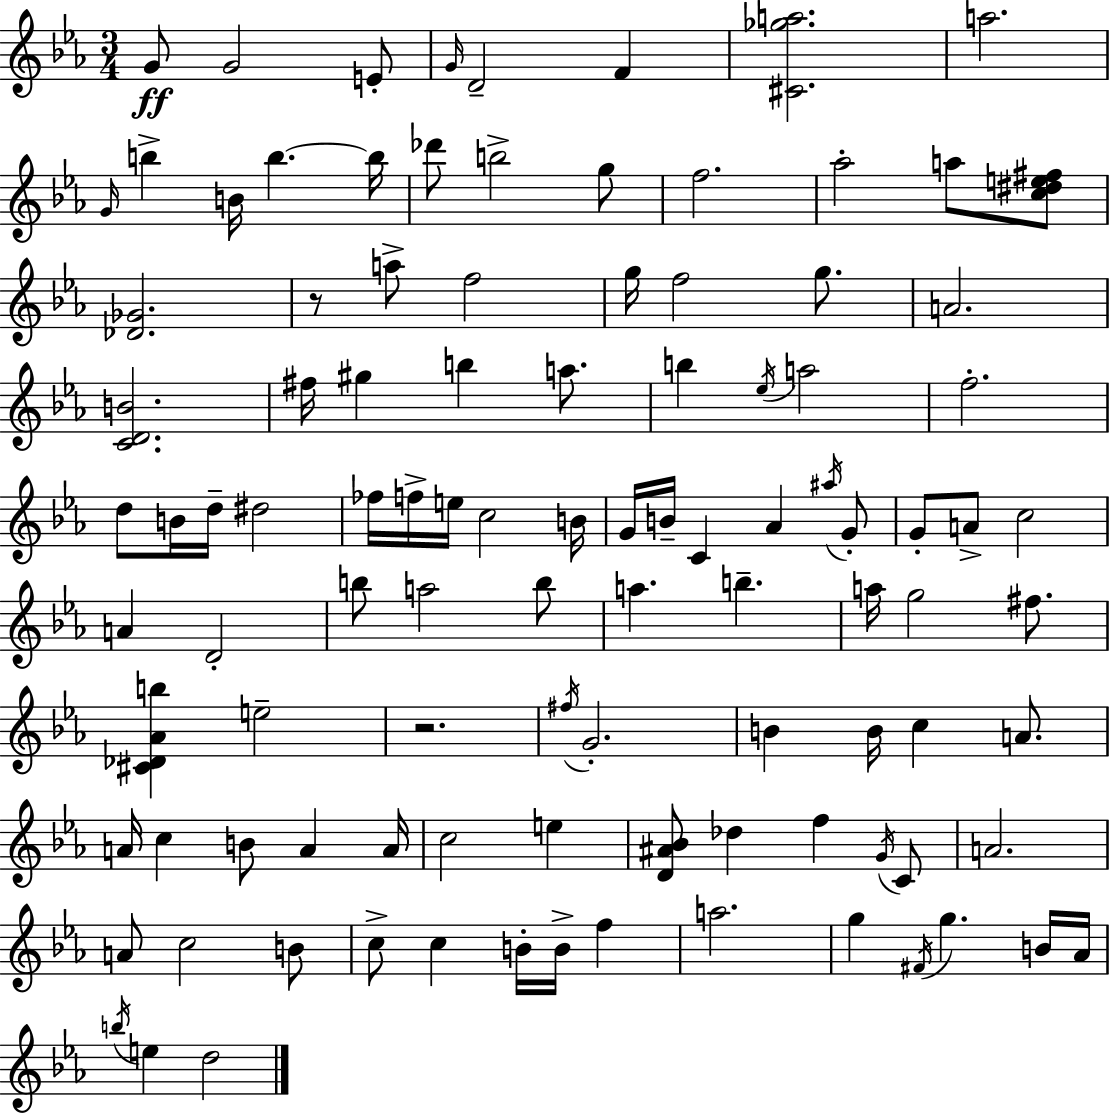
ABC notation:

X:1
T:
M:3/4
L:1/8
K:Cm
!ff!G G4 .=E | {G/2} !tenuto!D4 F2 | [^C_g=a]6 | =a6 |
{G/2} !accent!=b2 =B/2 =b3- =b/2 | _d' !accent!=b4 g | f6 | .a4 =a [c^d=e^f] |
[_D_G]6 | z !accent!=a f4 | g/2 f4 g3/2 | =A6 |
[CD=B]6 | ^f/2 ^g2 =b2 =a3/2 | =b2 {/e/2} =a4 | .f6 |
d =B/2 !tenuto!d/2 ^d4 | _f/2 !accent!=f/2 =e/2 c4 =B/2 | G/2 !tenuto!=B/2 C2 A2 {/^a/2} .G | .G !accent!=A c4 |
=A2 .D4 | =b =a4 =b | =a3 !tenuto!=b3 | =a/2 g4 ^f3/2 |
[^C_DA=b]2 !tenuto!=e4 | z6 | {/^f/2} .G6 | =B2 =B/2 c2 =A3/2 |
=A/2 c2 =B =A2 =A/2 | c4 =e2 | [D^AB] _d2 f2 {/G/2} C | =A6 |
=A c4 =B | !accent!c c2 .=B/2 !accent!=B/2 f2 | =a6 | g2 {/^F/2} g3 =B/2 A/2 |
{/=b/2} =e2 d4 |]